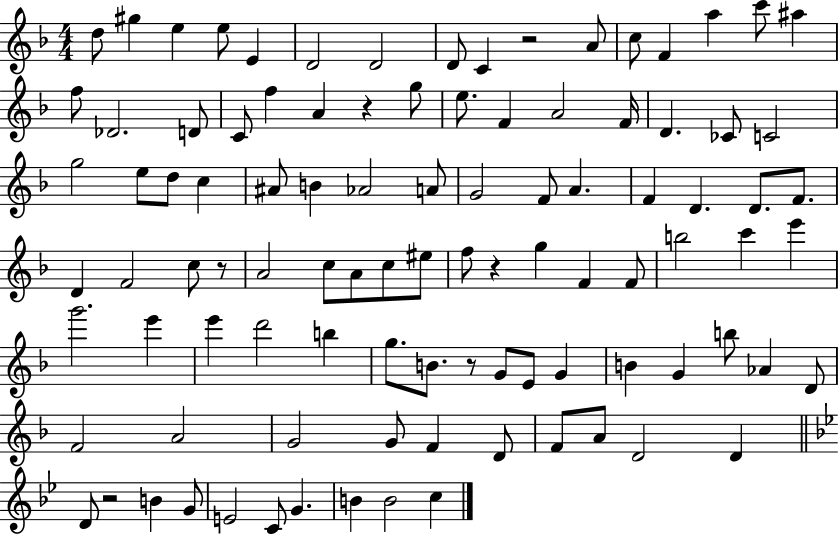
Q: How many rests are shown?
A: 6